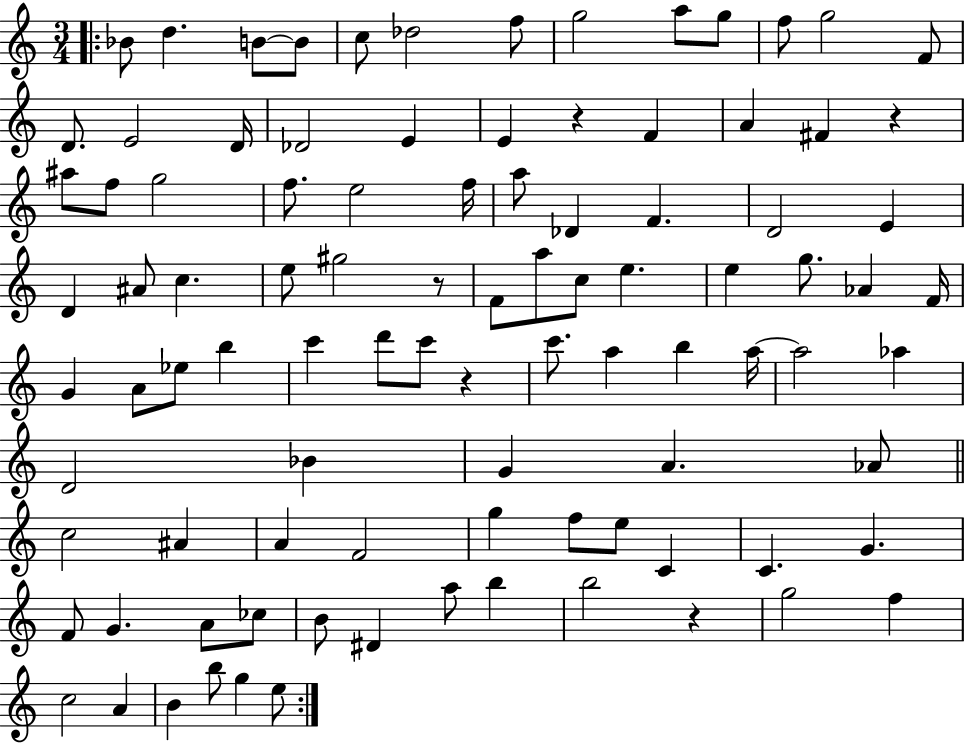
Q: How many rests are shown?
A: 5